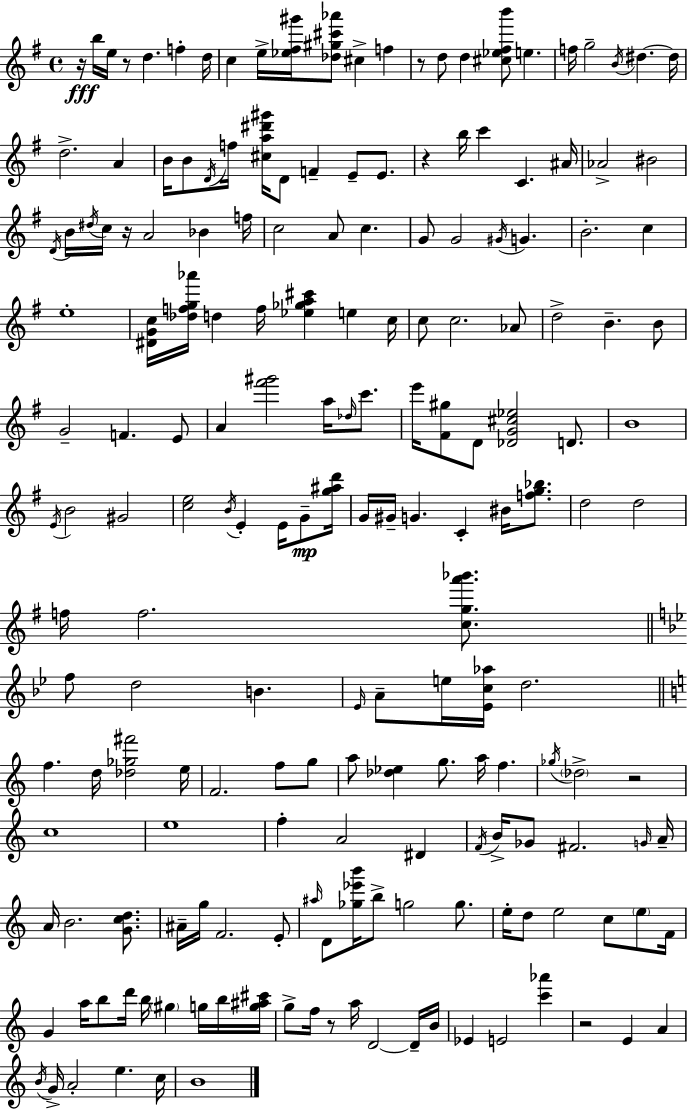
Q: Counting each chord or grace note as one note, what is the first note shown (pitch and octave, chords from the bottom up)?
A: B5